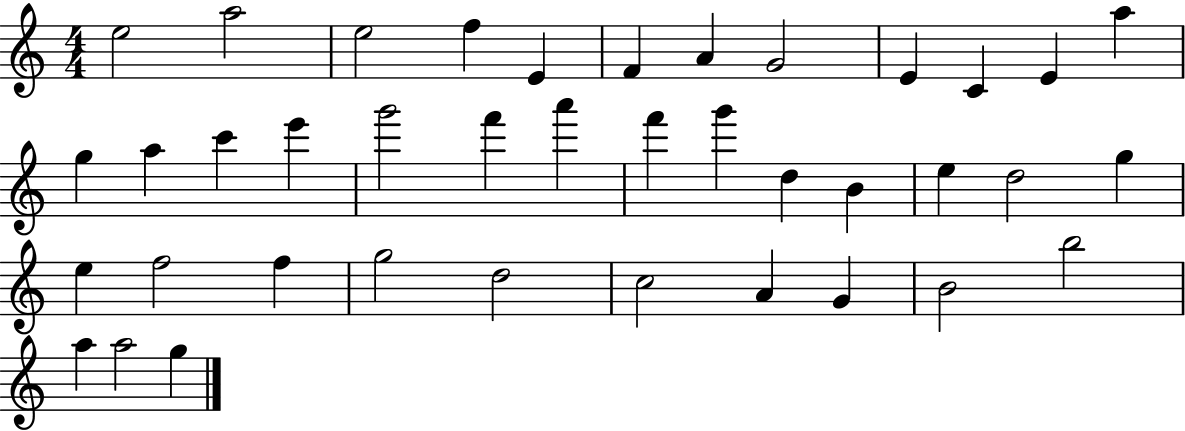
{
  \clef treble
  \numericTimeSignature
  \time 4/4
  \key c \major
  e''2 a''2 | e''2 f''4 e'4 | f'4 a'4 g'2 | e'4 c'4 e'4 a''4 | \break g''4 a''4 c'''4 e'''4 | g'''2 f'''4 a'''4 | f'''4 g'''4 d''4 b'4 | e''4 d''2 g''4 | \break e''4 f''2 f''4 | g''2 d''2 | c''2 a'4 g'4 | b'2 b''2 | \break a''4 a''2 g''4 | \bar "|."
}